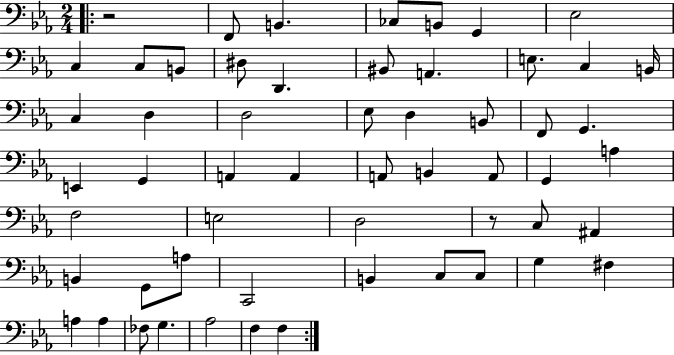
X:1
T:
M:2/4
L:1/8
K:Eb clef=bass
|: z4 | F,, =B,,3 | _C, =B,, G,,2 | E,4 |
C,2 C, =B,, | ^D, =D,,3 | ^B,, =A,,3 | =E,3/2 C,2 =B,,/2 |
C,2 D,2 | D,4 | E, D,2 =B,, | F,, G,,3 |
=E,,2 G,,2 | =A,,2 =A,,2 | =A,, =B,,2 =A,, | G,,2 =A,2 |
F,4 | =E,4 | D,4 | z C, ^A,,2 |
=B,,2 G,, =A, | C,,4 | =B,,2 C, C, | G,2 ^F,2 |
=A,2 =A,2 | _F, G,3 | A,4 | F,2 F,2 :|